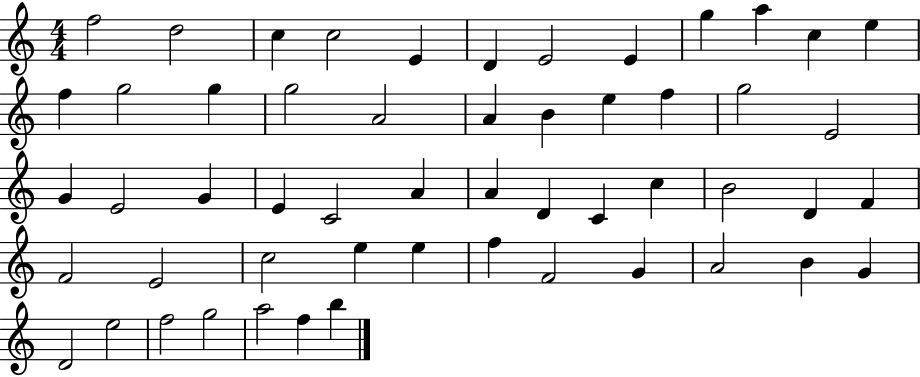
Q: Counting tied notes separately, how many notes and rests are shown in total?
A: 54